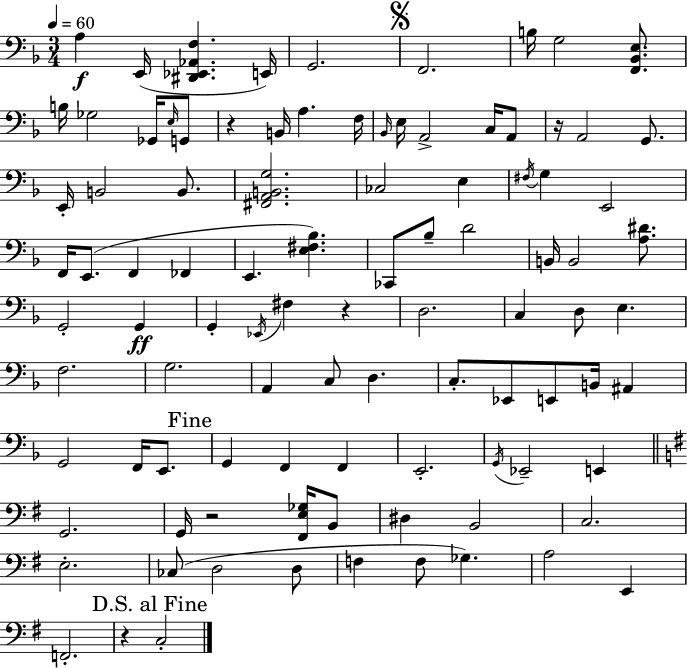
{
  \clef bass
  \numericTimeSignature
  \time 3/4
  \key f \major
  \tempo 4 = 60
  a4\f e,16( <dis, ees, aes, f>4. e,16) | g,2. | \mark \markup { \musicglyph "scripts.segno" } f,2. | b16 g2 <f, bes, e>8. | \break b16 ges2 ges,16 \grace { e16 } g,8 | r4 b,16 a4. f16 | \grace { bes,16 } e16 a,2-> c16 a,8 | r16 a,2 g,8. | \break e,16-. b,2 b,8. | <fis, a, b, g>2. | ces2 e4 | \acciaccatura { fis16 } g4 e,2 | \break f,16 e,8.( f,4 fes,4 | e,4. <e fis bes>4.) | ces,8 bes8-- d'2 | b,16 b,2 <a dis'>8. | \break g,2-. g,4\ff | g,4-. \acciaccatura { ees,16 } fis4 r4 | d2. | c4 d8 e4. | \break f2. | g2. | a,4 c8 d4. | c8.-. ees,8 e,8 b,16 ais,4 | \break g,2 f,16 e,8. | \once \override Score.RehearsalMark.break-visibility = #begin-of-line-invisible \once \override Score.RehearsalMark.self-alignment-X = #RIGHT \mark "Fine" g,4 f,4 f,4 | e,2.-. | \acciaccatura { g,16 } ees,2-- e,4 | \break \bar "||" \break \key g \major g,2. | g,16 r2 <fis, e ges>16 b,8 | dis4 b,2 | c2. | \break e2.-. | ces8( d2 d8 | f4 f8 ges4.) | a2 e,4 | \break f,2.-. | r4 c2-. | \once \override Score.RehearsalMark.break-visibility = #begin-of-line-invisible \once \override Score.RehearsalMark.self-alignment-X = #RIGHT \mark "D.S. al Fine" \bar "|."
}